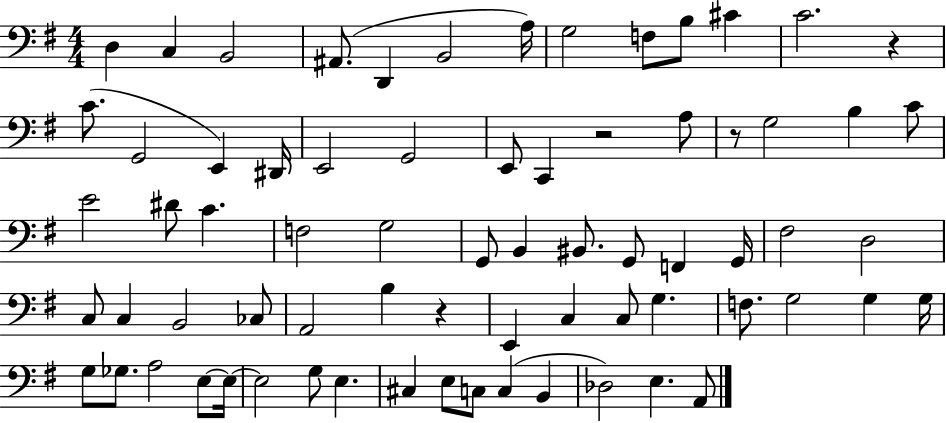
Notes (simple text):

D3/q C3/q B2/h A#2/e. D2/q B2/h A3/s G3/h F3/e B3/e C#4/q C4/h. R/q C4/e. G2/h E2/q D#2/s E2/h G2/h E2/e C2/q R/h A3/e R/e G3/h B3/q C4/e E4/h D#4/e C4/q. F3/h G3/h G2/e B2/q B#2/e. G2/e F2/q G2/s F#3/h D3/h C3/e C3/q B2/h Cb3/e A2/h B3/q R/q E2/q C3/q C3/e G3/q. F3/e. G3/h G3/q G3/s G3/e Gb3/e. A3/h E3/e E3/s E3/h G3/e E3/q. C#3/q E3/e C3/e C3/q B2/q Db3/h E3/q. A2/e